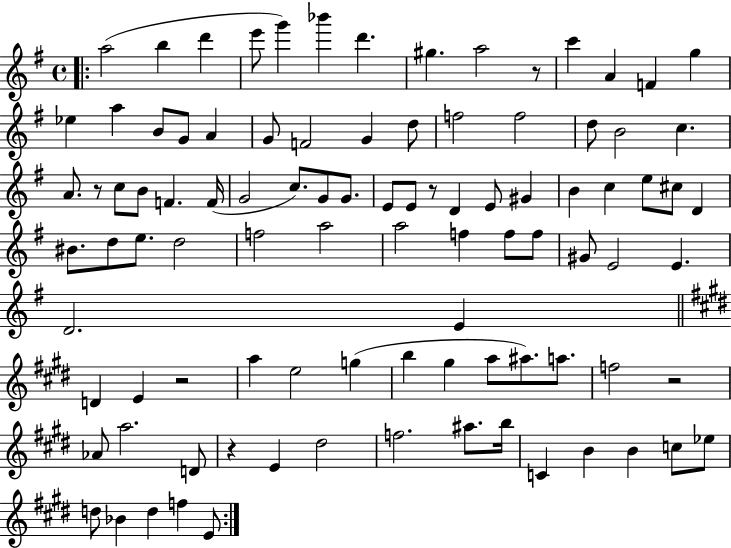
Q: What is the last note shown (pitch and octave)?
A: E4